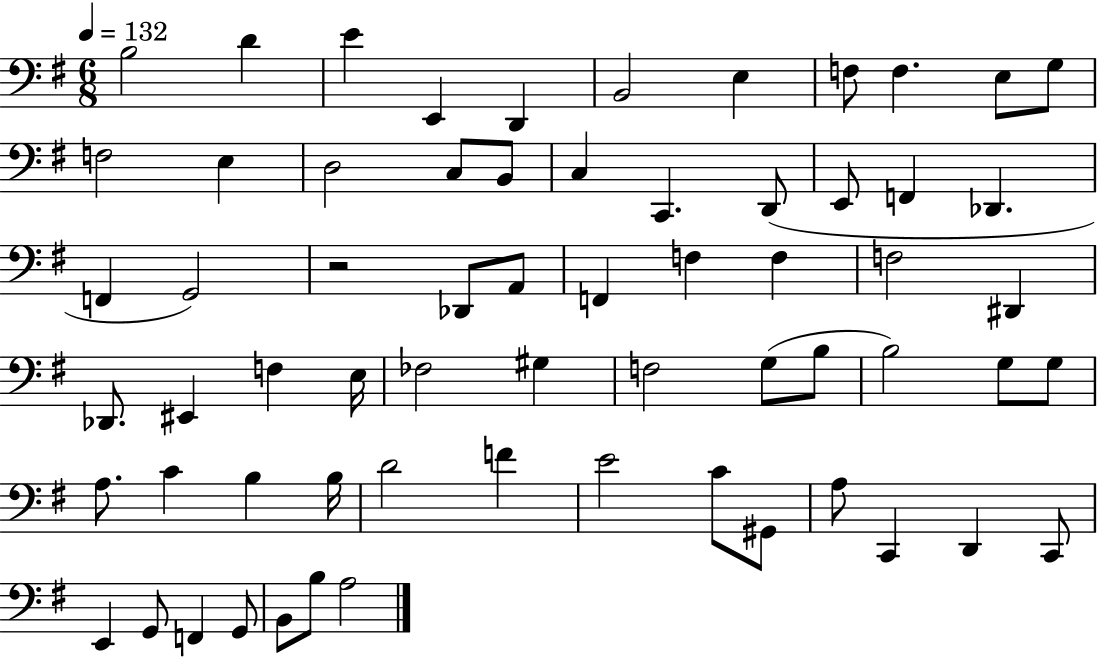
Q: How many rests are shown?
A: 1